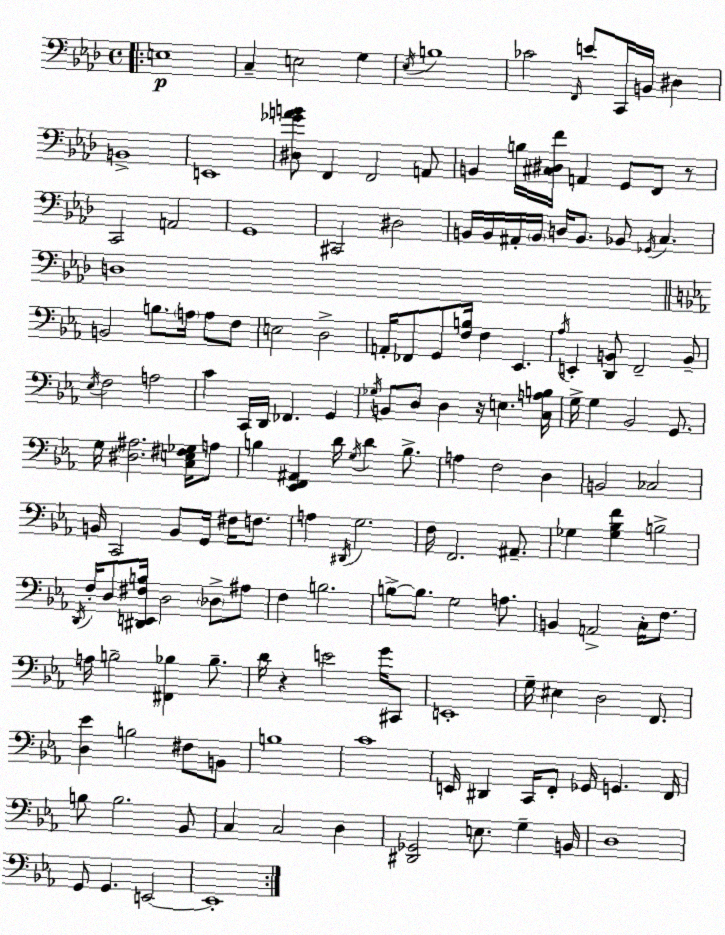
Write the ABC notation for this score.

X:1
T:
M:C
L:1/8
K:Fm clef=bass
|: !p!=E,8 | !tenuto!C,2 =E,4 G,2 | {/E,/2} =B,8 | _C4 {F,,/2} =E =C,,/2 =B,,/2 ^D,2 |
!accent!=B,,8 | =E,,8 | [^D,_G=A=B] F,,2 F,,4 =A,, | =B,,2 =B,/2 [^C,^D,F]/2 =A,,2 G,, F,, z |
C,,4 =A,,4 | G,,8 | ^C,,4 ^D,4 | =B,,/2 =B,,/2 .^A,,/2 =B,,/2 =D,/2 =B,,3/2 _B,, {/_G,,/2} C,3 |
=D,8 ||
K:Cm clef=bass
=B,,4 =B,3/2 =A,/2 =A, F, | =E,4 !accent!D,4 | .=A,,/2 _F,, G,, [=F,=B,]/2 =F,2 E,,3 | {/A,/2} .=E,,2 [D,,=B,,] !tenuto!F,,4 !tenuto!=B,, |
{/E,/2} F,4 =A,4 | C2 C,,/2 D,,/2 _F,,3 G,,2 | {/_G,/2} =B,, D, D,2 z/2 =E,3 [C,=A,=B,]/2 | !accent!G,/2 G,2 B,,4 G,,3/2 |
G,/2 [^D,^A,]6 [C,=E,^F,_G,]/2 =A, | =B,2 [E,,F,,^A,,]2 D/2 {/G,/2} D2 !accent!=B,3/2 | =A,2 F,4 D,2 | =B,,4 _C,4 |
=B,,/2 C,,4 =B,, G,,/2 ^F,/2 =F,3/2 | =A,2 {/^D,,/2} G,6 | F,/2 F,,6 !tenuto!^A,,3/2 | _G,2 [_G,B,F]2 !accent!=B,4 |
{/D,,/2} .F,/2 D, [^D,,=E,,^F,=B,]/2 =D,4 !accent!_D, ^A, | F,2 =B,6 | !accent!=B,- =B,3/2 G,4 =A,3/2 | =B,,2 !accent!=A,,4 .C,/2 F,3/2 |
=A,/2 !tenuto!=B,4 [^F,,_B,]2 !tenuto!_B,3/2 | D/2 z2 =E4 G/2 ^C,, | .=E,,8 | !tenuto!G,/2 ^E,2 D,4 F,,3/2 |
[D,E]2 =B,4 ^F, =B,, | =B,8 | C8 | =E,,/2 ^D,,2 C,,/2 .F,, _G,,/2 =G,,3 F,,/2 |
=B, =B,6 _B,, | C,2 C,4 D,2 | [^D,,_G,,]4 =E,3/2 !tenuto!=G,2 =B,,/2 | D,8 |
G,, G,,3 =E,,4- | .=E,,8 :|